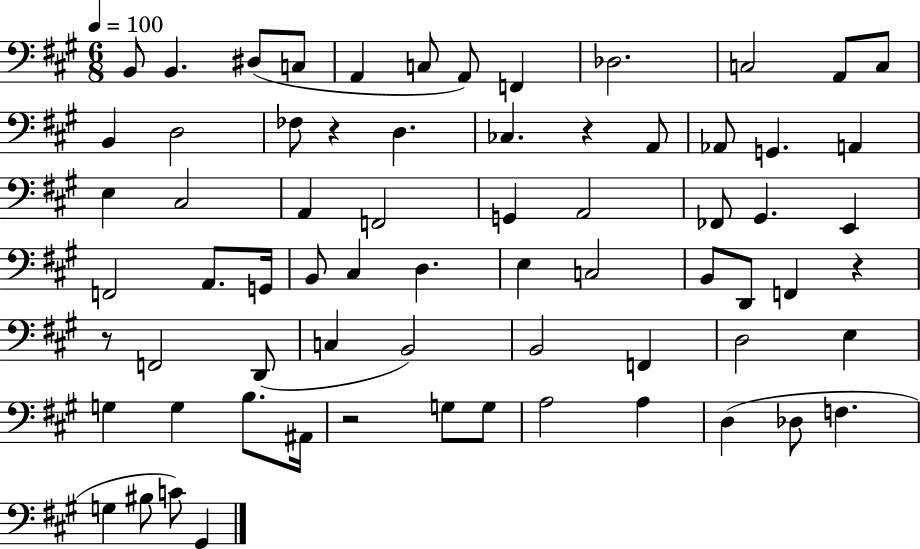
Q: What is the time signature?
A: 6/8